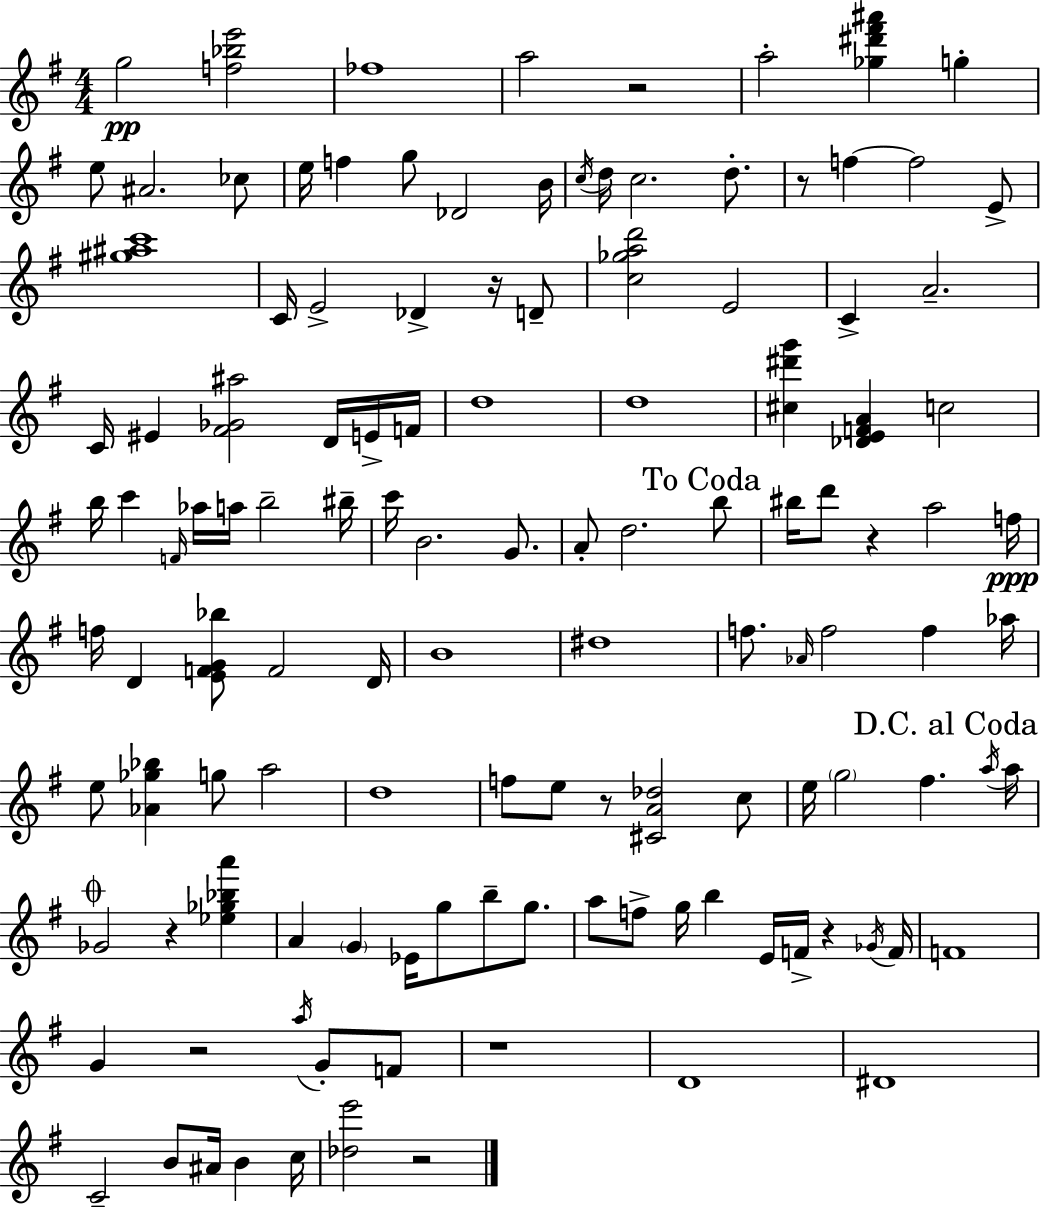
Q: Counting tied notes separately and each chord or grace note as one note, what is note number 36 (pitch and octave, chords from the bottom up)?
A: E4